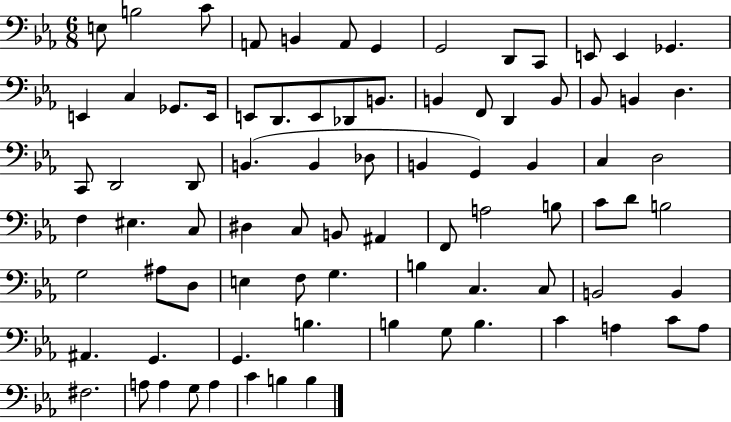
{
  \clef bass
  \numericTimeSignature
  \time 6/8
  \key ees \major
  e8 b2 c'8 | a,8 b,4 a,8 g,4 | g,2 d,8 c,8 | e,8 e,4 ges,4. | \break e,4 c4 ges,8. e,16 | e,8 d,8. e,8 des,8 b,8. | b,4 f,8 d,4 b,8 | bes,8 b,4 d4. | \break c,8 d,2 d,8 | b,4.( b,4 des8 | b,4 g,4) b,4 | c4 d2 | \break f4 eis4. c8 | dis4 c8 b,8 ais,4 | f,8 a2 b8 | c'8 d'8 b2 | \break g2 ais8 d8 | e4 f8 g4. | b4 c4. c8 | b,2 b,4 | \break ais,4. g,4. | g,4. b4. | b4 g8 b4. | c'4 a4 c'8 a8 | \break fis2. | a8 a4 g8 a4 | c'4 b4 b4 | \bar "|."
}